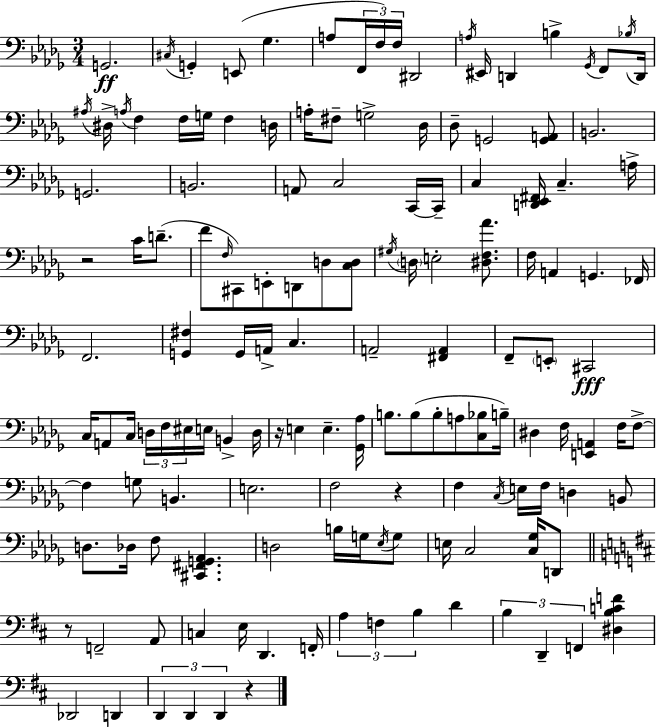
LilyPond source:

{
  \clef bass
  \numericTimeSignature
  \time 3/4
  \key bes \minor
  g,2.\ff | \acciaccatura { cis16 } g,4-. e,8( ges4. | a8 \tuplet 3/2 { f,16 f16) f16 } dis,2 | \acciaccatura { a16 } eis,16 d,4 b4-> \acciaccatura { ges,16 } f,8 \acciaccatura { bes16 } d,16 | \break \acciaccatura { ais16 } dis16-> \acciaccatura { a16 } f4 f16 g16 f4 d16 | a16-. fis8-- g2-> des16 | des8-- g,2 <g, a,>8 | b,2. | \break g,2. | b,2. | a,8 c2 c,16~ c,16-- | c4 <d, ees, fis,>16 c4.-- a16-> | \break r2 c'16 d'8.--( | f'8 \grace { f16 } cis,8) e,8-. d,8 d8 <c d>8 | \acciaccatura { gis16 } \parenthesize d16 e2-. <dis f aes'>8. | f16 a,4 g,4. fes,16 | \break f,2. | <g, fis>4 g,16 a,16-> c4. | a,2-- <fis, a,>4 | f,8-- \parenthesize e,8-. cis,2\fff | \break c16 a,8 c16 \tuplet 3/2 { d16 f16 eis16 } e16 b,4-> d16 | r16 e4 e4.-- <ges, aes>16 | b8. b8( b8-. a8 <c bes>8 b16--) | dis4 f16 <e, a,>4 f16 f8->~ | \break f4 g8 b,4. | e2. | f2 r4 | f4 \acciaccatura { c16 } e16 f16 d4 b,8 | \break d8. des16 f8 <cis, fis, g, aes,>4. | d2 b16 g16 \acciaccatura { ees16 } g8 | e16 c2 <c ges>16 d,8 | \bar "||" \break \key d \major r8 f,2-- a,8 | c4 e16 d,4. f,16-. | \tuplet 3/2 { a4 f4 b4 } d'4 | \tuplet 3/2 { b4 d,4-- f,4 } <dis b c' f'>4 | \break des,2 d,4 | \tuplet 3/2 { d,4 d,4 d,4 } r4 | \bar "|."
}